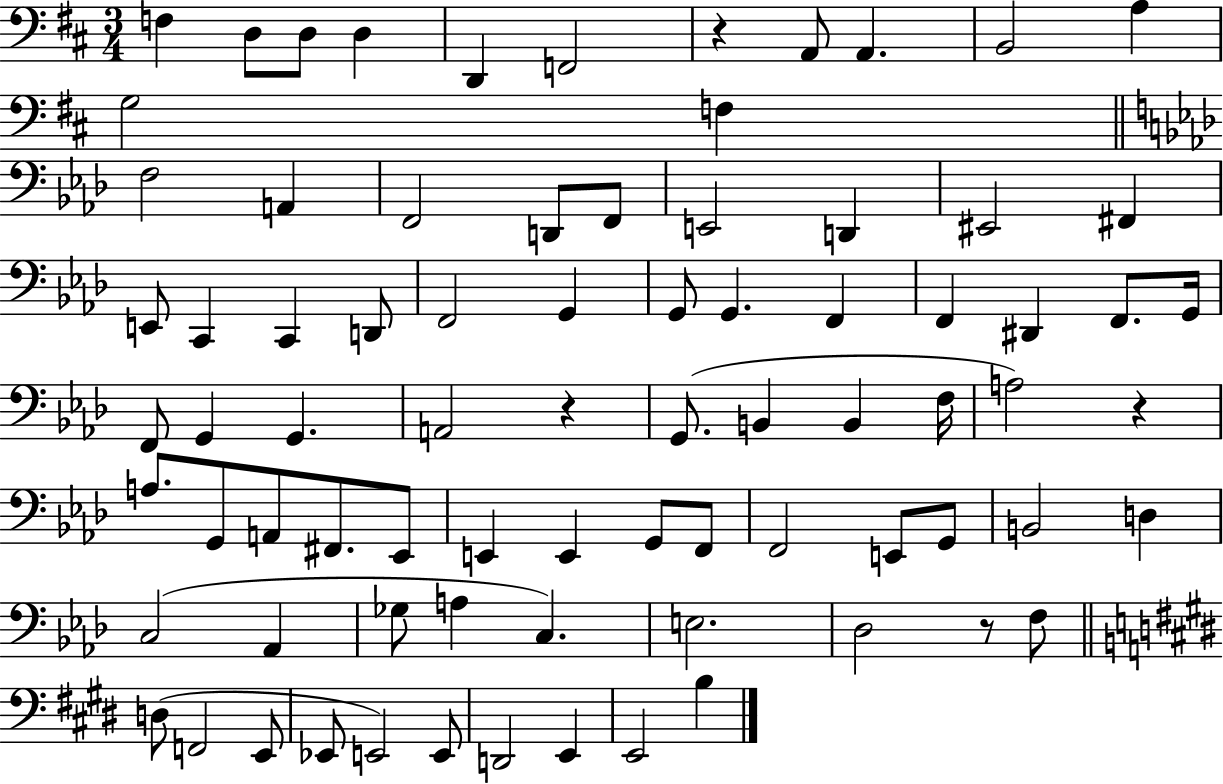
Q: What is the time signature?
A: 3/4